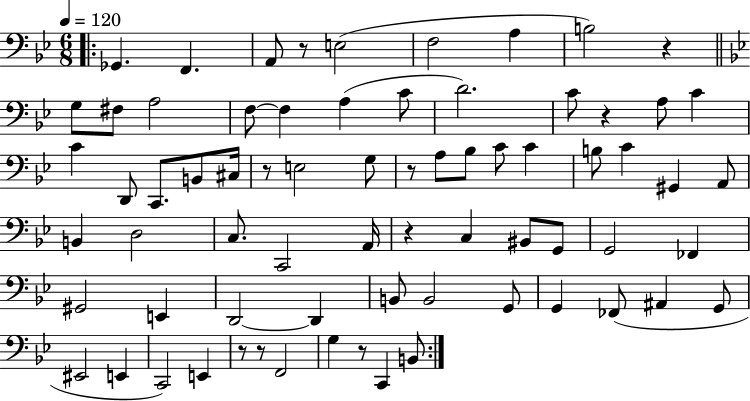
Gb2/q. F2/q. A2/e R/e E3/h F3/h A3/q B3/h R/q G3/e F#3/e A3/h F3/e F3/q A3/q C4/e D4/h. C4/e R/q A3/e C4/q C4/q D2/e C2/e. B2/e C#3/s R/e E3/h G3/e R/e A3/e Bb3/e C4/e C4/q B3/e C4/q G#2/q A2/e B2/q D3/h C3/e. C2/h A2/s R/q C3/q B#2/e G2/e G2/h Fb2/q G#2/h E2/q D2/h D2/q B2/e B2/h G2/e G2/q Fb2/e A#2/q G2/e E#2/h E2/q C2/h E2/q R/e R/e F2/h G3/q R/e C2/q B2/e